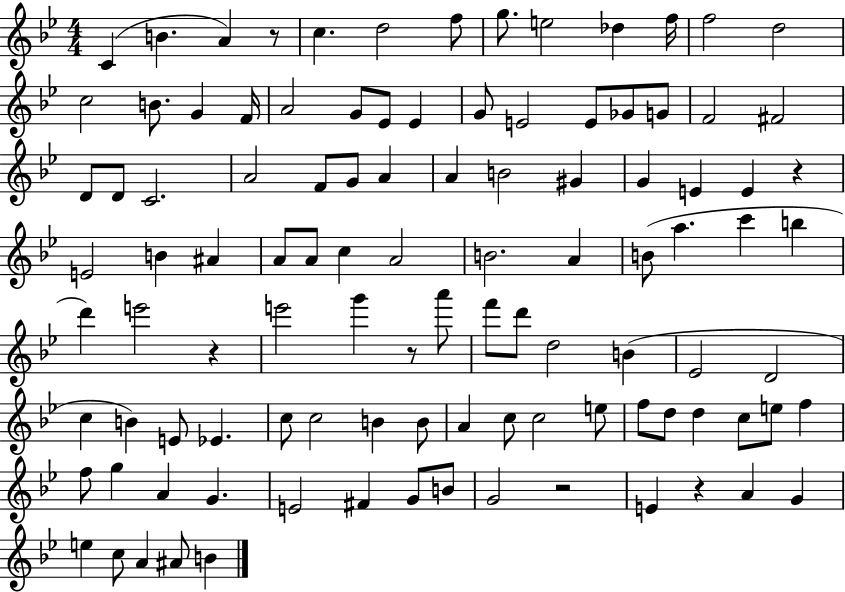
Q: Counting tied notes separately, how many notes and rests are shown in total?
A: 105